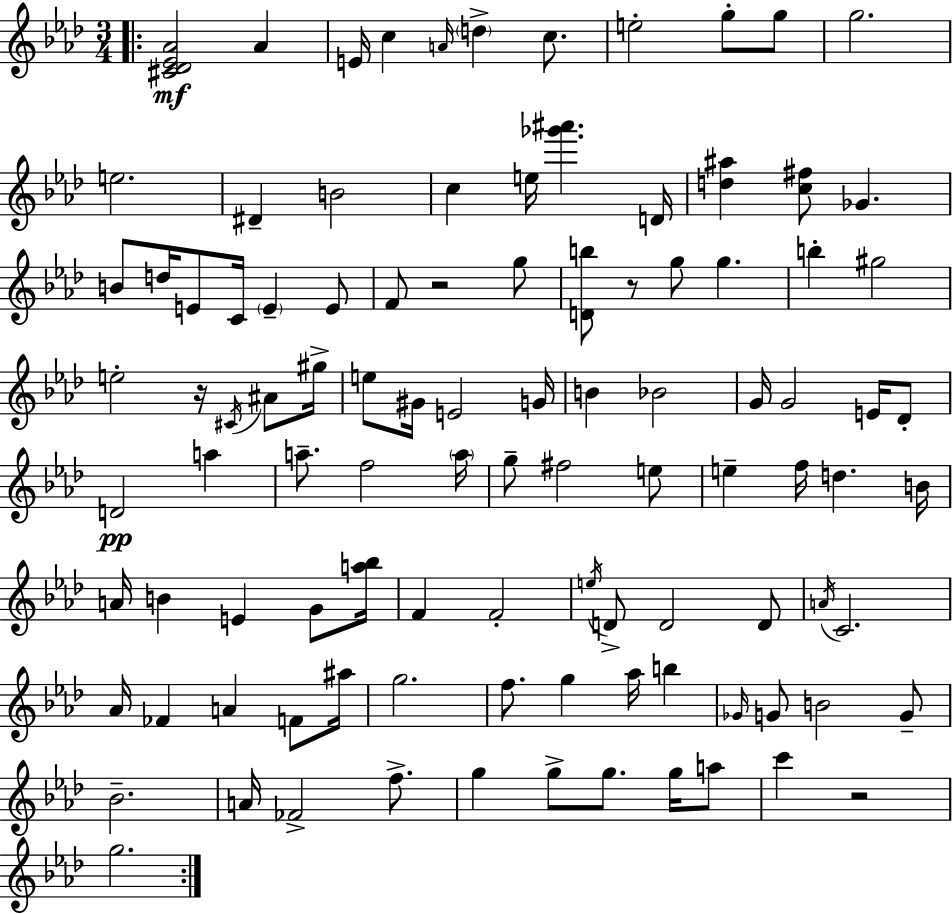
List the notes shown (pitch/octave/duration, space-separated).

[C#4,Db4,Eb4,Ab4]/h Ab4/q E4/s C5/q {A4/s} D5/q C5/e. E5/h G5/e G5/e G5/h. E5/h. D#4/q B4/h C5/q E5/s [Gb6,A#6]/q. D4/s [D5,A#5]/q [C5,F#5]/e Gb4/q. B4/e D5/s E4/e C4/s E4/q E4/e F4/e R/h G5/e [D4,B5]/e R/e G5/e G5/q. B5/q G#5/h E5/h R/s {C#4/s} A#4/e G#5/s E5/e G#4/s E4/h G4/s B4/q Bb4/h G4/s G4/h E4/s Db4/e D4/h A5/q A5/e. F5/h A5/s G5/e F#5/h E5/e E5/q F5/s D5/q. B4/s A4/s B4/q E4/q G4/e [A5,Bb5]/s F4/q F4/h {E5/s} D4/e D4/h D4/e {A4/s} C4/h. Ab4/s Fb4/q A4/q F4/e A#5/s G5/h. F5/e. G5/q Ab5/s B5/q {Gb4/s} G4/e B4/h G4/e Bb4/h. A4/s Fb4/h F5/e. G5/q G5/e G5/e. G5/s A5/e C6/q R/h G5/h.